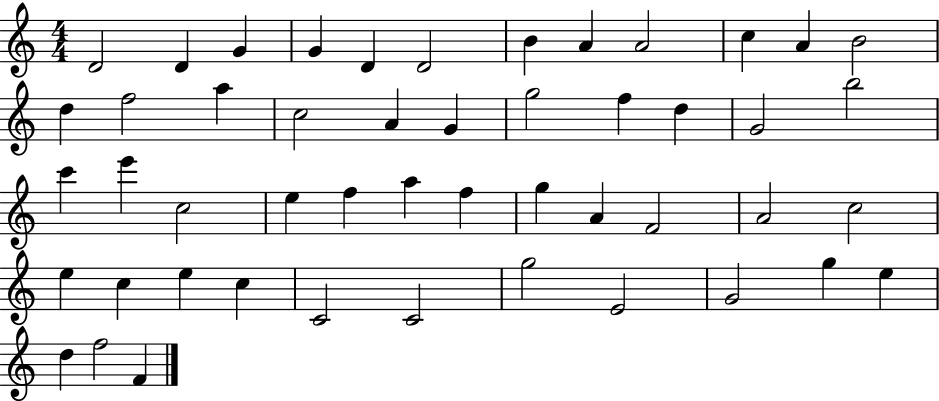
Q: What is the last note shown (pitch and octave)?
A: F4